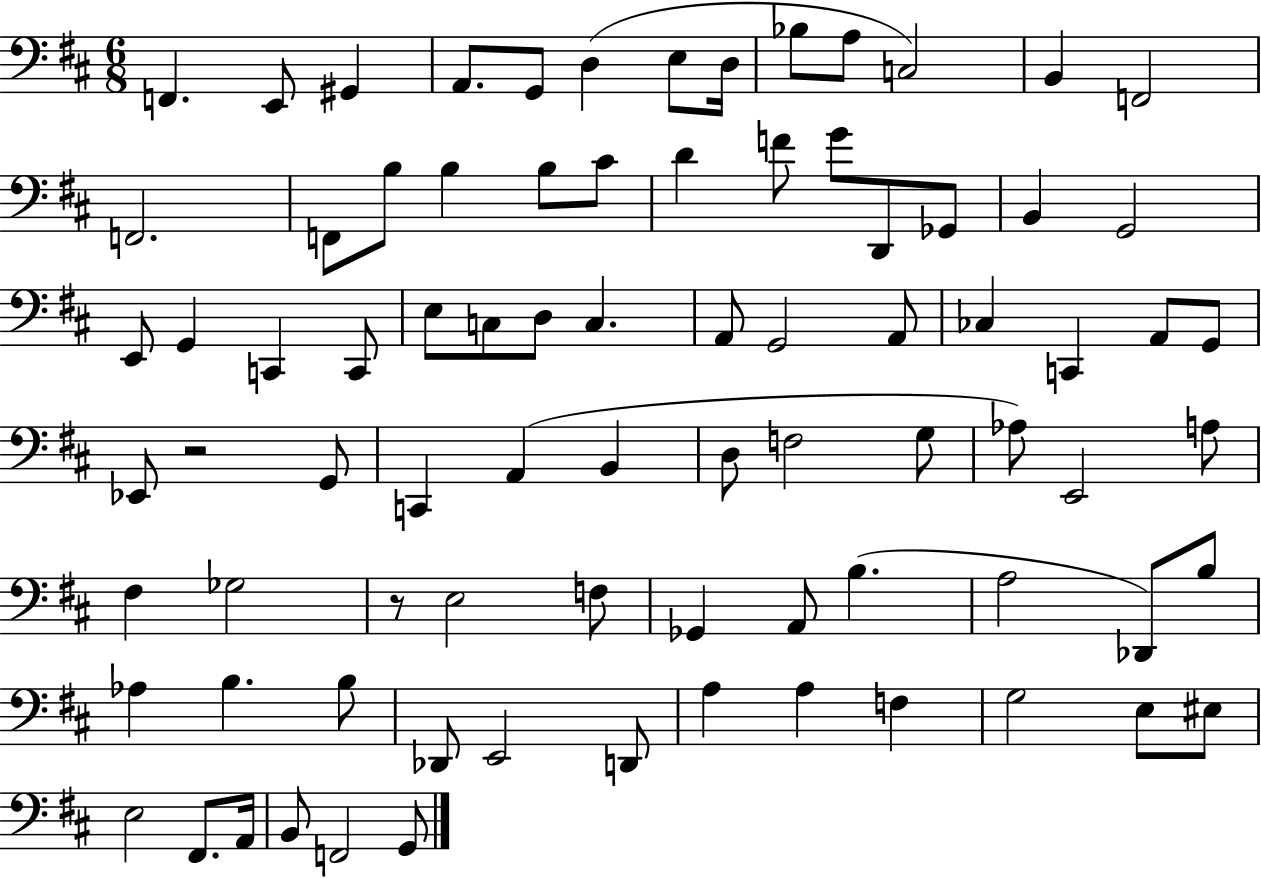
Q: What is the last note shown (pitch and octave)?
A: G2